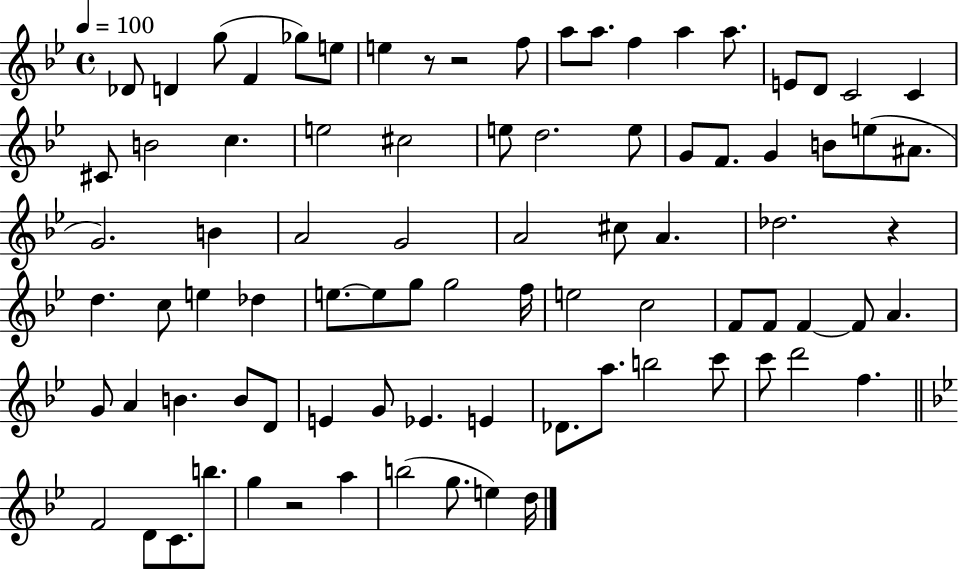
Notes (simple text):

Db4/e D4/q G5/e F4/q Gb5/e E5/e E5/q R/e R/h F5/e A5/e A5/e. F5/q A5/q A5/e. E4/e D4/e C4/h C4/q C#4/e B4/h C5/q. E5/h C#5/h E5/e D5/h. E5/e G4/e F4/e. G4/q B4/e E5/e A#4/e. G4/h. B4/q A4/h G4/h A4/h C#5/e A4/q. Db5/h. R/q D5/q. C5/e E5/q Db5/q E5/e. E5/e G5/e G5/h F5/s E5/h C5/h F4/e F4/e F4/q F4/e A4/q. G4/e A4/q B4/q. B4/e D4/e E4/q G4/e Eb4/q. E4/q Db4/e. A5/e. B5/h C6/e C6/e D6/h F5/q. F4/h D4/e C4/e. B5/e. G5/q R/h A5/q B5/h G5/e. E5/q D5/s